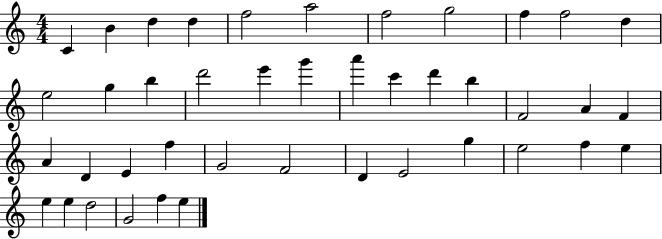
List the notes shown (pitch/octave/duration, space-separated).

C4/q B4/q D5/q D5/q F5/h A5/h F5/h G5/h F5/q F5/h D5/q E5/h G5/q B5/q D6/h E6/q G6/q A6/q C6/q D6/q B5/q F4/h A4/q F4/q A4/q D4/q E4/q F5/q G4/h F4/h D4/q E4/h G5/q E5/h F5/q E5/q E5/q E5/q D5/h G4/h F5/q E5/q